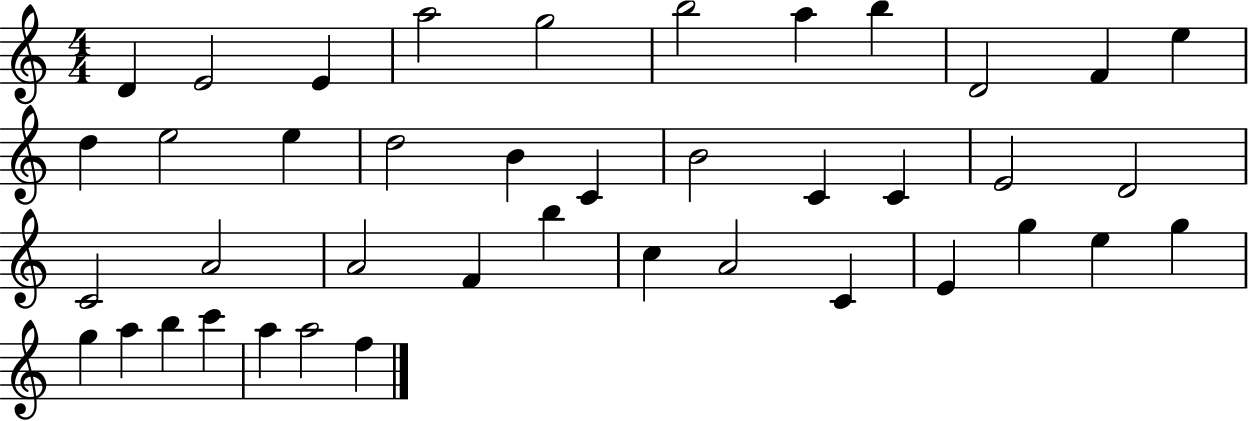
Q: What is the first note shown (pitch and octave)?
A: D4